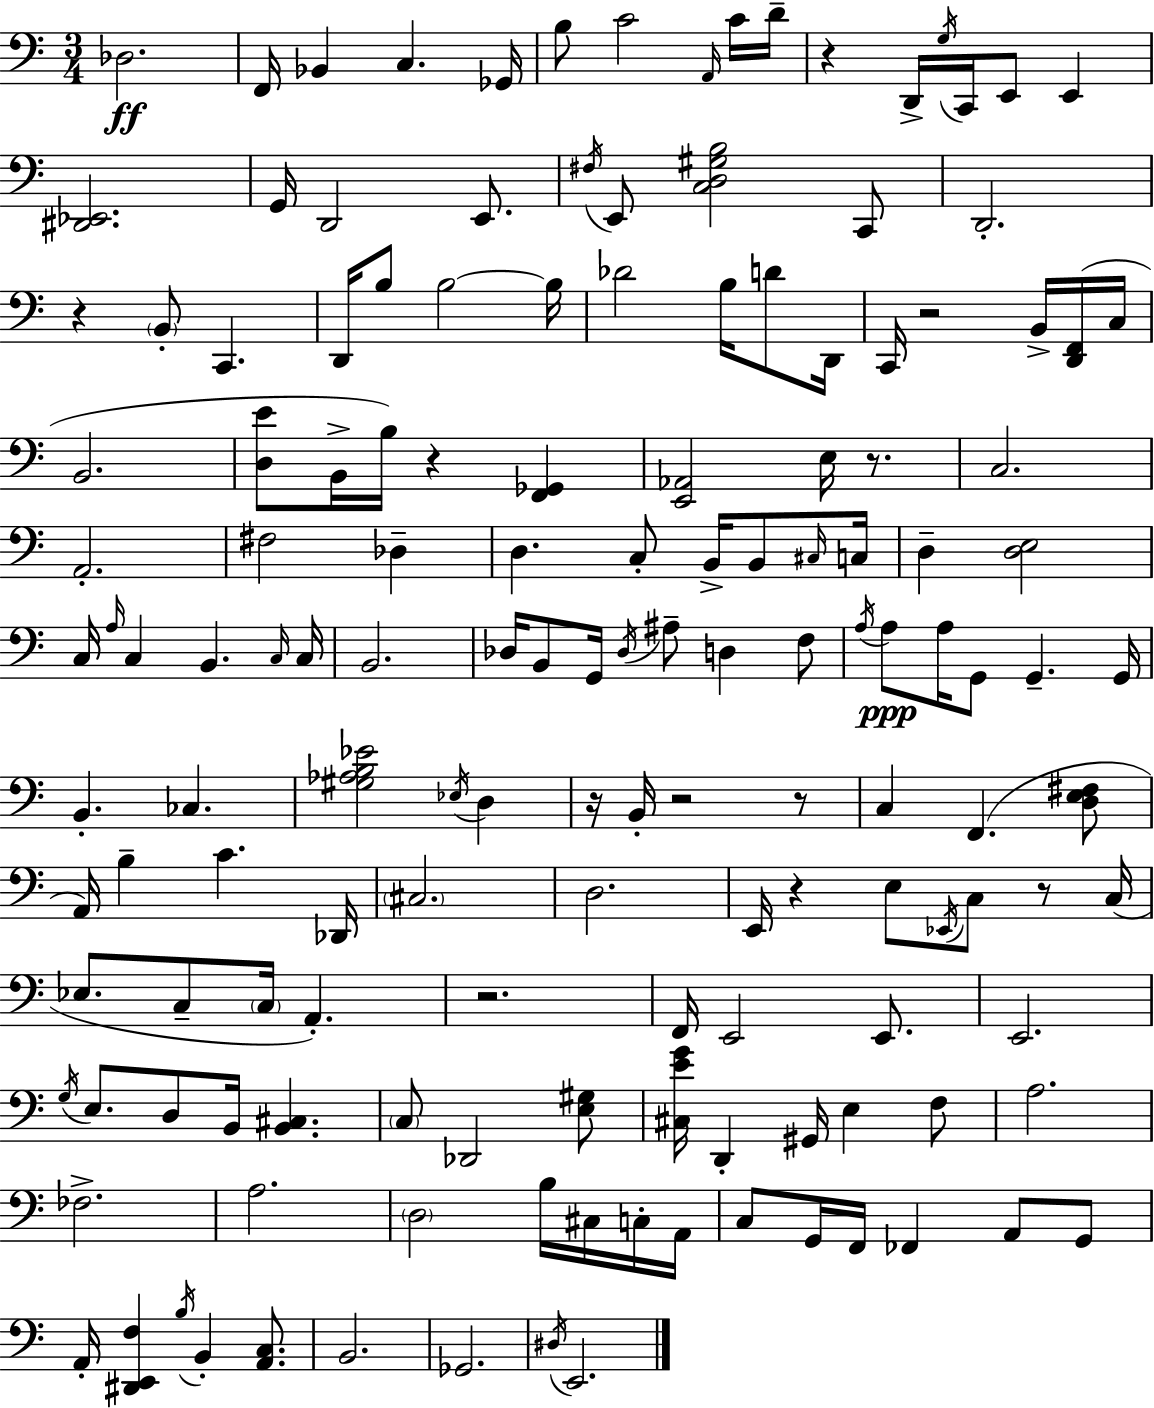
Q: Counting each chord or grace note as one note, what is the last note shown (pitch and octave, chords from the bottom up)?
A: E2